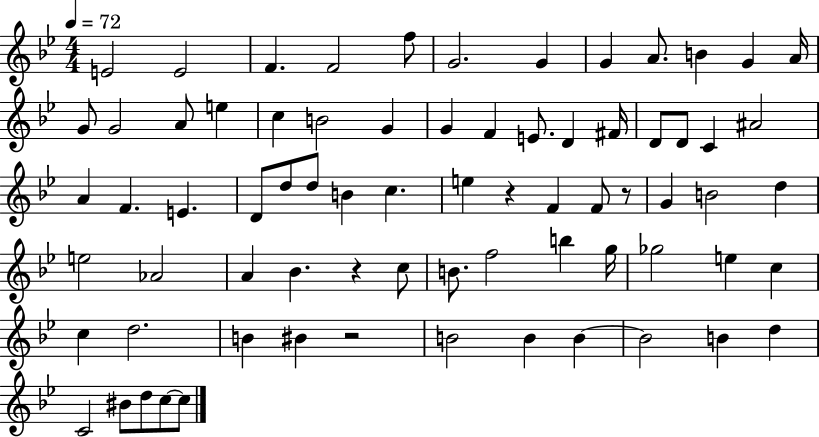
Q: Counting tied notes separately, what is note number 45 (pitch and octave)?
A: A4